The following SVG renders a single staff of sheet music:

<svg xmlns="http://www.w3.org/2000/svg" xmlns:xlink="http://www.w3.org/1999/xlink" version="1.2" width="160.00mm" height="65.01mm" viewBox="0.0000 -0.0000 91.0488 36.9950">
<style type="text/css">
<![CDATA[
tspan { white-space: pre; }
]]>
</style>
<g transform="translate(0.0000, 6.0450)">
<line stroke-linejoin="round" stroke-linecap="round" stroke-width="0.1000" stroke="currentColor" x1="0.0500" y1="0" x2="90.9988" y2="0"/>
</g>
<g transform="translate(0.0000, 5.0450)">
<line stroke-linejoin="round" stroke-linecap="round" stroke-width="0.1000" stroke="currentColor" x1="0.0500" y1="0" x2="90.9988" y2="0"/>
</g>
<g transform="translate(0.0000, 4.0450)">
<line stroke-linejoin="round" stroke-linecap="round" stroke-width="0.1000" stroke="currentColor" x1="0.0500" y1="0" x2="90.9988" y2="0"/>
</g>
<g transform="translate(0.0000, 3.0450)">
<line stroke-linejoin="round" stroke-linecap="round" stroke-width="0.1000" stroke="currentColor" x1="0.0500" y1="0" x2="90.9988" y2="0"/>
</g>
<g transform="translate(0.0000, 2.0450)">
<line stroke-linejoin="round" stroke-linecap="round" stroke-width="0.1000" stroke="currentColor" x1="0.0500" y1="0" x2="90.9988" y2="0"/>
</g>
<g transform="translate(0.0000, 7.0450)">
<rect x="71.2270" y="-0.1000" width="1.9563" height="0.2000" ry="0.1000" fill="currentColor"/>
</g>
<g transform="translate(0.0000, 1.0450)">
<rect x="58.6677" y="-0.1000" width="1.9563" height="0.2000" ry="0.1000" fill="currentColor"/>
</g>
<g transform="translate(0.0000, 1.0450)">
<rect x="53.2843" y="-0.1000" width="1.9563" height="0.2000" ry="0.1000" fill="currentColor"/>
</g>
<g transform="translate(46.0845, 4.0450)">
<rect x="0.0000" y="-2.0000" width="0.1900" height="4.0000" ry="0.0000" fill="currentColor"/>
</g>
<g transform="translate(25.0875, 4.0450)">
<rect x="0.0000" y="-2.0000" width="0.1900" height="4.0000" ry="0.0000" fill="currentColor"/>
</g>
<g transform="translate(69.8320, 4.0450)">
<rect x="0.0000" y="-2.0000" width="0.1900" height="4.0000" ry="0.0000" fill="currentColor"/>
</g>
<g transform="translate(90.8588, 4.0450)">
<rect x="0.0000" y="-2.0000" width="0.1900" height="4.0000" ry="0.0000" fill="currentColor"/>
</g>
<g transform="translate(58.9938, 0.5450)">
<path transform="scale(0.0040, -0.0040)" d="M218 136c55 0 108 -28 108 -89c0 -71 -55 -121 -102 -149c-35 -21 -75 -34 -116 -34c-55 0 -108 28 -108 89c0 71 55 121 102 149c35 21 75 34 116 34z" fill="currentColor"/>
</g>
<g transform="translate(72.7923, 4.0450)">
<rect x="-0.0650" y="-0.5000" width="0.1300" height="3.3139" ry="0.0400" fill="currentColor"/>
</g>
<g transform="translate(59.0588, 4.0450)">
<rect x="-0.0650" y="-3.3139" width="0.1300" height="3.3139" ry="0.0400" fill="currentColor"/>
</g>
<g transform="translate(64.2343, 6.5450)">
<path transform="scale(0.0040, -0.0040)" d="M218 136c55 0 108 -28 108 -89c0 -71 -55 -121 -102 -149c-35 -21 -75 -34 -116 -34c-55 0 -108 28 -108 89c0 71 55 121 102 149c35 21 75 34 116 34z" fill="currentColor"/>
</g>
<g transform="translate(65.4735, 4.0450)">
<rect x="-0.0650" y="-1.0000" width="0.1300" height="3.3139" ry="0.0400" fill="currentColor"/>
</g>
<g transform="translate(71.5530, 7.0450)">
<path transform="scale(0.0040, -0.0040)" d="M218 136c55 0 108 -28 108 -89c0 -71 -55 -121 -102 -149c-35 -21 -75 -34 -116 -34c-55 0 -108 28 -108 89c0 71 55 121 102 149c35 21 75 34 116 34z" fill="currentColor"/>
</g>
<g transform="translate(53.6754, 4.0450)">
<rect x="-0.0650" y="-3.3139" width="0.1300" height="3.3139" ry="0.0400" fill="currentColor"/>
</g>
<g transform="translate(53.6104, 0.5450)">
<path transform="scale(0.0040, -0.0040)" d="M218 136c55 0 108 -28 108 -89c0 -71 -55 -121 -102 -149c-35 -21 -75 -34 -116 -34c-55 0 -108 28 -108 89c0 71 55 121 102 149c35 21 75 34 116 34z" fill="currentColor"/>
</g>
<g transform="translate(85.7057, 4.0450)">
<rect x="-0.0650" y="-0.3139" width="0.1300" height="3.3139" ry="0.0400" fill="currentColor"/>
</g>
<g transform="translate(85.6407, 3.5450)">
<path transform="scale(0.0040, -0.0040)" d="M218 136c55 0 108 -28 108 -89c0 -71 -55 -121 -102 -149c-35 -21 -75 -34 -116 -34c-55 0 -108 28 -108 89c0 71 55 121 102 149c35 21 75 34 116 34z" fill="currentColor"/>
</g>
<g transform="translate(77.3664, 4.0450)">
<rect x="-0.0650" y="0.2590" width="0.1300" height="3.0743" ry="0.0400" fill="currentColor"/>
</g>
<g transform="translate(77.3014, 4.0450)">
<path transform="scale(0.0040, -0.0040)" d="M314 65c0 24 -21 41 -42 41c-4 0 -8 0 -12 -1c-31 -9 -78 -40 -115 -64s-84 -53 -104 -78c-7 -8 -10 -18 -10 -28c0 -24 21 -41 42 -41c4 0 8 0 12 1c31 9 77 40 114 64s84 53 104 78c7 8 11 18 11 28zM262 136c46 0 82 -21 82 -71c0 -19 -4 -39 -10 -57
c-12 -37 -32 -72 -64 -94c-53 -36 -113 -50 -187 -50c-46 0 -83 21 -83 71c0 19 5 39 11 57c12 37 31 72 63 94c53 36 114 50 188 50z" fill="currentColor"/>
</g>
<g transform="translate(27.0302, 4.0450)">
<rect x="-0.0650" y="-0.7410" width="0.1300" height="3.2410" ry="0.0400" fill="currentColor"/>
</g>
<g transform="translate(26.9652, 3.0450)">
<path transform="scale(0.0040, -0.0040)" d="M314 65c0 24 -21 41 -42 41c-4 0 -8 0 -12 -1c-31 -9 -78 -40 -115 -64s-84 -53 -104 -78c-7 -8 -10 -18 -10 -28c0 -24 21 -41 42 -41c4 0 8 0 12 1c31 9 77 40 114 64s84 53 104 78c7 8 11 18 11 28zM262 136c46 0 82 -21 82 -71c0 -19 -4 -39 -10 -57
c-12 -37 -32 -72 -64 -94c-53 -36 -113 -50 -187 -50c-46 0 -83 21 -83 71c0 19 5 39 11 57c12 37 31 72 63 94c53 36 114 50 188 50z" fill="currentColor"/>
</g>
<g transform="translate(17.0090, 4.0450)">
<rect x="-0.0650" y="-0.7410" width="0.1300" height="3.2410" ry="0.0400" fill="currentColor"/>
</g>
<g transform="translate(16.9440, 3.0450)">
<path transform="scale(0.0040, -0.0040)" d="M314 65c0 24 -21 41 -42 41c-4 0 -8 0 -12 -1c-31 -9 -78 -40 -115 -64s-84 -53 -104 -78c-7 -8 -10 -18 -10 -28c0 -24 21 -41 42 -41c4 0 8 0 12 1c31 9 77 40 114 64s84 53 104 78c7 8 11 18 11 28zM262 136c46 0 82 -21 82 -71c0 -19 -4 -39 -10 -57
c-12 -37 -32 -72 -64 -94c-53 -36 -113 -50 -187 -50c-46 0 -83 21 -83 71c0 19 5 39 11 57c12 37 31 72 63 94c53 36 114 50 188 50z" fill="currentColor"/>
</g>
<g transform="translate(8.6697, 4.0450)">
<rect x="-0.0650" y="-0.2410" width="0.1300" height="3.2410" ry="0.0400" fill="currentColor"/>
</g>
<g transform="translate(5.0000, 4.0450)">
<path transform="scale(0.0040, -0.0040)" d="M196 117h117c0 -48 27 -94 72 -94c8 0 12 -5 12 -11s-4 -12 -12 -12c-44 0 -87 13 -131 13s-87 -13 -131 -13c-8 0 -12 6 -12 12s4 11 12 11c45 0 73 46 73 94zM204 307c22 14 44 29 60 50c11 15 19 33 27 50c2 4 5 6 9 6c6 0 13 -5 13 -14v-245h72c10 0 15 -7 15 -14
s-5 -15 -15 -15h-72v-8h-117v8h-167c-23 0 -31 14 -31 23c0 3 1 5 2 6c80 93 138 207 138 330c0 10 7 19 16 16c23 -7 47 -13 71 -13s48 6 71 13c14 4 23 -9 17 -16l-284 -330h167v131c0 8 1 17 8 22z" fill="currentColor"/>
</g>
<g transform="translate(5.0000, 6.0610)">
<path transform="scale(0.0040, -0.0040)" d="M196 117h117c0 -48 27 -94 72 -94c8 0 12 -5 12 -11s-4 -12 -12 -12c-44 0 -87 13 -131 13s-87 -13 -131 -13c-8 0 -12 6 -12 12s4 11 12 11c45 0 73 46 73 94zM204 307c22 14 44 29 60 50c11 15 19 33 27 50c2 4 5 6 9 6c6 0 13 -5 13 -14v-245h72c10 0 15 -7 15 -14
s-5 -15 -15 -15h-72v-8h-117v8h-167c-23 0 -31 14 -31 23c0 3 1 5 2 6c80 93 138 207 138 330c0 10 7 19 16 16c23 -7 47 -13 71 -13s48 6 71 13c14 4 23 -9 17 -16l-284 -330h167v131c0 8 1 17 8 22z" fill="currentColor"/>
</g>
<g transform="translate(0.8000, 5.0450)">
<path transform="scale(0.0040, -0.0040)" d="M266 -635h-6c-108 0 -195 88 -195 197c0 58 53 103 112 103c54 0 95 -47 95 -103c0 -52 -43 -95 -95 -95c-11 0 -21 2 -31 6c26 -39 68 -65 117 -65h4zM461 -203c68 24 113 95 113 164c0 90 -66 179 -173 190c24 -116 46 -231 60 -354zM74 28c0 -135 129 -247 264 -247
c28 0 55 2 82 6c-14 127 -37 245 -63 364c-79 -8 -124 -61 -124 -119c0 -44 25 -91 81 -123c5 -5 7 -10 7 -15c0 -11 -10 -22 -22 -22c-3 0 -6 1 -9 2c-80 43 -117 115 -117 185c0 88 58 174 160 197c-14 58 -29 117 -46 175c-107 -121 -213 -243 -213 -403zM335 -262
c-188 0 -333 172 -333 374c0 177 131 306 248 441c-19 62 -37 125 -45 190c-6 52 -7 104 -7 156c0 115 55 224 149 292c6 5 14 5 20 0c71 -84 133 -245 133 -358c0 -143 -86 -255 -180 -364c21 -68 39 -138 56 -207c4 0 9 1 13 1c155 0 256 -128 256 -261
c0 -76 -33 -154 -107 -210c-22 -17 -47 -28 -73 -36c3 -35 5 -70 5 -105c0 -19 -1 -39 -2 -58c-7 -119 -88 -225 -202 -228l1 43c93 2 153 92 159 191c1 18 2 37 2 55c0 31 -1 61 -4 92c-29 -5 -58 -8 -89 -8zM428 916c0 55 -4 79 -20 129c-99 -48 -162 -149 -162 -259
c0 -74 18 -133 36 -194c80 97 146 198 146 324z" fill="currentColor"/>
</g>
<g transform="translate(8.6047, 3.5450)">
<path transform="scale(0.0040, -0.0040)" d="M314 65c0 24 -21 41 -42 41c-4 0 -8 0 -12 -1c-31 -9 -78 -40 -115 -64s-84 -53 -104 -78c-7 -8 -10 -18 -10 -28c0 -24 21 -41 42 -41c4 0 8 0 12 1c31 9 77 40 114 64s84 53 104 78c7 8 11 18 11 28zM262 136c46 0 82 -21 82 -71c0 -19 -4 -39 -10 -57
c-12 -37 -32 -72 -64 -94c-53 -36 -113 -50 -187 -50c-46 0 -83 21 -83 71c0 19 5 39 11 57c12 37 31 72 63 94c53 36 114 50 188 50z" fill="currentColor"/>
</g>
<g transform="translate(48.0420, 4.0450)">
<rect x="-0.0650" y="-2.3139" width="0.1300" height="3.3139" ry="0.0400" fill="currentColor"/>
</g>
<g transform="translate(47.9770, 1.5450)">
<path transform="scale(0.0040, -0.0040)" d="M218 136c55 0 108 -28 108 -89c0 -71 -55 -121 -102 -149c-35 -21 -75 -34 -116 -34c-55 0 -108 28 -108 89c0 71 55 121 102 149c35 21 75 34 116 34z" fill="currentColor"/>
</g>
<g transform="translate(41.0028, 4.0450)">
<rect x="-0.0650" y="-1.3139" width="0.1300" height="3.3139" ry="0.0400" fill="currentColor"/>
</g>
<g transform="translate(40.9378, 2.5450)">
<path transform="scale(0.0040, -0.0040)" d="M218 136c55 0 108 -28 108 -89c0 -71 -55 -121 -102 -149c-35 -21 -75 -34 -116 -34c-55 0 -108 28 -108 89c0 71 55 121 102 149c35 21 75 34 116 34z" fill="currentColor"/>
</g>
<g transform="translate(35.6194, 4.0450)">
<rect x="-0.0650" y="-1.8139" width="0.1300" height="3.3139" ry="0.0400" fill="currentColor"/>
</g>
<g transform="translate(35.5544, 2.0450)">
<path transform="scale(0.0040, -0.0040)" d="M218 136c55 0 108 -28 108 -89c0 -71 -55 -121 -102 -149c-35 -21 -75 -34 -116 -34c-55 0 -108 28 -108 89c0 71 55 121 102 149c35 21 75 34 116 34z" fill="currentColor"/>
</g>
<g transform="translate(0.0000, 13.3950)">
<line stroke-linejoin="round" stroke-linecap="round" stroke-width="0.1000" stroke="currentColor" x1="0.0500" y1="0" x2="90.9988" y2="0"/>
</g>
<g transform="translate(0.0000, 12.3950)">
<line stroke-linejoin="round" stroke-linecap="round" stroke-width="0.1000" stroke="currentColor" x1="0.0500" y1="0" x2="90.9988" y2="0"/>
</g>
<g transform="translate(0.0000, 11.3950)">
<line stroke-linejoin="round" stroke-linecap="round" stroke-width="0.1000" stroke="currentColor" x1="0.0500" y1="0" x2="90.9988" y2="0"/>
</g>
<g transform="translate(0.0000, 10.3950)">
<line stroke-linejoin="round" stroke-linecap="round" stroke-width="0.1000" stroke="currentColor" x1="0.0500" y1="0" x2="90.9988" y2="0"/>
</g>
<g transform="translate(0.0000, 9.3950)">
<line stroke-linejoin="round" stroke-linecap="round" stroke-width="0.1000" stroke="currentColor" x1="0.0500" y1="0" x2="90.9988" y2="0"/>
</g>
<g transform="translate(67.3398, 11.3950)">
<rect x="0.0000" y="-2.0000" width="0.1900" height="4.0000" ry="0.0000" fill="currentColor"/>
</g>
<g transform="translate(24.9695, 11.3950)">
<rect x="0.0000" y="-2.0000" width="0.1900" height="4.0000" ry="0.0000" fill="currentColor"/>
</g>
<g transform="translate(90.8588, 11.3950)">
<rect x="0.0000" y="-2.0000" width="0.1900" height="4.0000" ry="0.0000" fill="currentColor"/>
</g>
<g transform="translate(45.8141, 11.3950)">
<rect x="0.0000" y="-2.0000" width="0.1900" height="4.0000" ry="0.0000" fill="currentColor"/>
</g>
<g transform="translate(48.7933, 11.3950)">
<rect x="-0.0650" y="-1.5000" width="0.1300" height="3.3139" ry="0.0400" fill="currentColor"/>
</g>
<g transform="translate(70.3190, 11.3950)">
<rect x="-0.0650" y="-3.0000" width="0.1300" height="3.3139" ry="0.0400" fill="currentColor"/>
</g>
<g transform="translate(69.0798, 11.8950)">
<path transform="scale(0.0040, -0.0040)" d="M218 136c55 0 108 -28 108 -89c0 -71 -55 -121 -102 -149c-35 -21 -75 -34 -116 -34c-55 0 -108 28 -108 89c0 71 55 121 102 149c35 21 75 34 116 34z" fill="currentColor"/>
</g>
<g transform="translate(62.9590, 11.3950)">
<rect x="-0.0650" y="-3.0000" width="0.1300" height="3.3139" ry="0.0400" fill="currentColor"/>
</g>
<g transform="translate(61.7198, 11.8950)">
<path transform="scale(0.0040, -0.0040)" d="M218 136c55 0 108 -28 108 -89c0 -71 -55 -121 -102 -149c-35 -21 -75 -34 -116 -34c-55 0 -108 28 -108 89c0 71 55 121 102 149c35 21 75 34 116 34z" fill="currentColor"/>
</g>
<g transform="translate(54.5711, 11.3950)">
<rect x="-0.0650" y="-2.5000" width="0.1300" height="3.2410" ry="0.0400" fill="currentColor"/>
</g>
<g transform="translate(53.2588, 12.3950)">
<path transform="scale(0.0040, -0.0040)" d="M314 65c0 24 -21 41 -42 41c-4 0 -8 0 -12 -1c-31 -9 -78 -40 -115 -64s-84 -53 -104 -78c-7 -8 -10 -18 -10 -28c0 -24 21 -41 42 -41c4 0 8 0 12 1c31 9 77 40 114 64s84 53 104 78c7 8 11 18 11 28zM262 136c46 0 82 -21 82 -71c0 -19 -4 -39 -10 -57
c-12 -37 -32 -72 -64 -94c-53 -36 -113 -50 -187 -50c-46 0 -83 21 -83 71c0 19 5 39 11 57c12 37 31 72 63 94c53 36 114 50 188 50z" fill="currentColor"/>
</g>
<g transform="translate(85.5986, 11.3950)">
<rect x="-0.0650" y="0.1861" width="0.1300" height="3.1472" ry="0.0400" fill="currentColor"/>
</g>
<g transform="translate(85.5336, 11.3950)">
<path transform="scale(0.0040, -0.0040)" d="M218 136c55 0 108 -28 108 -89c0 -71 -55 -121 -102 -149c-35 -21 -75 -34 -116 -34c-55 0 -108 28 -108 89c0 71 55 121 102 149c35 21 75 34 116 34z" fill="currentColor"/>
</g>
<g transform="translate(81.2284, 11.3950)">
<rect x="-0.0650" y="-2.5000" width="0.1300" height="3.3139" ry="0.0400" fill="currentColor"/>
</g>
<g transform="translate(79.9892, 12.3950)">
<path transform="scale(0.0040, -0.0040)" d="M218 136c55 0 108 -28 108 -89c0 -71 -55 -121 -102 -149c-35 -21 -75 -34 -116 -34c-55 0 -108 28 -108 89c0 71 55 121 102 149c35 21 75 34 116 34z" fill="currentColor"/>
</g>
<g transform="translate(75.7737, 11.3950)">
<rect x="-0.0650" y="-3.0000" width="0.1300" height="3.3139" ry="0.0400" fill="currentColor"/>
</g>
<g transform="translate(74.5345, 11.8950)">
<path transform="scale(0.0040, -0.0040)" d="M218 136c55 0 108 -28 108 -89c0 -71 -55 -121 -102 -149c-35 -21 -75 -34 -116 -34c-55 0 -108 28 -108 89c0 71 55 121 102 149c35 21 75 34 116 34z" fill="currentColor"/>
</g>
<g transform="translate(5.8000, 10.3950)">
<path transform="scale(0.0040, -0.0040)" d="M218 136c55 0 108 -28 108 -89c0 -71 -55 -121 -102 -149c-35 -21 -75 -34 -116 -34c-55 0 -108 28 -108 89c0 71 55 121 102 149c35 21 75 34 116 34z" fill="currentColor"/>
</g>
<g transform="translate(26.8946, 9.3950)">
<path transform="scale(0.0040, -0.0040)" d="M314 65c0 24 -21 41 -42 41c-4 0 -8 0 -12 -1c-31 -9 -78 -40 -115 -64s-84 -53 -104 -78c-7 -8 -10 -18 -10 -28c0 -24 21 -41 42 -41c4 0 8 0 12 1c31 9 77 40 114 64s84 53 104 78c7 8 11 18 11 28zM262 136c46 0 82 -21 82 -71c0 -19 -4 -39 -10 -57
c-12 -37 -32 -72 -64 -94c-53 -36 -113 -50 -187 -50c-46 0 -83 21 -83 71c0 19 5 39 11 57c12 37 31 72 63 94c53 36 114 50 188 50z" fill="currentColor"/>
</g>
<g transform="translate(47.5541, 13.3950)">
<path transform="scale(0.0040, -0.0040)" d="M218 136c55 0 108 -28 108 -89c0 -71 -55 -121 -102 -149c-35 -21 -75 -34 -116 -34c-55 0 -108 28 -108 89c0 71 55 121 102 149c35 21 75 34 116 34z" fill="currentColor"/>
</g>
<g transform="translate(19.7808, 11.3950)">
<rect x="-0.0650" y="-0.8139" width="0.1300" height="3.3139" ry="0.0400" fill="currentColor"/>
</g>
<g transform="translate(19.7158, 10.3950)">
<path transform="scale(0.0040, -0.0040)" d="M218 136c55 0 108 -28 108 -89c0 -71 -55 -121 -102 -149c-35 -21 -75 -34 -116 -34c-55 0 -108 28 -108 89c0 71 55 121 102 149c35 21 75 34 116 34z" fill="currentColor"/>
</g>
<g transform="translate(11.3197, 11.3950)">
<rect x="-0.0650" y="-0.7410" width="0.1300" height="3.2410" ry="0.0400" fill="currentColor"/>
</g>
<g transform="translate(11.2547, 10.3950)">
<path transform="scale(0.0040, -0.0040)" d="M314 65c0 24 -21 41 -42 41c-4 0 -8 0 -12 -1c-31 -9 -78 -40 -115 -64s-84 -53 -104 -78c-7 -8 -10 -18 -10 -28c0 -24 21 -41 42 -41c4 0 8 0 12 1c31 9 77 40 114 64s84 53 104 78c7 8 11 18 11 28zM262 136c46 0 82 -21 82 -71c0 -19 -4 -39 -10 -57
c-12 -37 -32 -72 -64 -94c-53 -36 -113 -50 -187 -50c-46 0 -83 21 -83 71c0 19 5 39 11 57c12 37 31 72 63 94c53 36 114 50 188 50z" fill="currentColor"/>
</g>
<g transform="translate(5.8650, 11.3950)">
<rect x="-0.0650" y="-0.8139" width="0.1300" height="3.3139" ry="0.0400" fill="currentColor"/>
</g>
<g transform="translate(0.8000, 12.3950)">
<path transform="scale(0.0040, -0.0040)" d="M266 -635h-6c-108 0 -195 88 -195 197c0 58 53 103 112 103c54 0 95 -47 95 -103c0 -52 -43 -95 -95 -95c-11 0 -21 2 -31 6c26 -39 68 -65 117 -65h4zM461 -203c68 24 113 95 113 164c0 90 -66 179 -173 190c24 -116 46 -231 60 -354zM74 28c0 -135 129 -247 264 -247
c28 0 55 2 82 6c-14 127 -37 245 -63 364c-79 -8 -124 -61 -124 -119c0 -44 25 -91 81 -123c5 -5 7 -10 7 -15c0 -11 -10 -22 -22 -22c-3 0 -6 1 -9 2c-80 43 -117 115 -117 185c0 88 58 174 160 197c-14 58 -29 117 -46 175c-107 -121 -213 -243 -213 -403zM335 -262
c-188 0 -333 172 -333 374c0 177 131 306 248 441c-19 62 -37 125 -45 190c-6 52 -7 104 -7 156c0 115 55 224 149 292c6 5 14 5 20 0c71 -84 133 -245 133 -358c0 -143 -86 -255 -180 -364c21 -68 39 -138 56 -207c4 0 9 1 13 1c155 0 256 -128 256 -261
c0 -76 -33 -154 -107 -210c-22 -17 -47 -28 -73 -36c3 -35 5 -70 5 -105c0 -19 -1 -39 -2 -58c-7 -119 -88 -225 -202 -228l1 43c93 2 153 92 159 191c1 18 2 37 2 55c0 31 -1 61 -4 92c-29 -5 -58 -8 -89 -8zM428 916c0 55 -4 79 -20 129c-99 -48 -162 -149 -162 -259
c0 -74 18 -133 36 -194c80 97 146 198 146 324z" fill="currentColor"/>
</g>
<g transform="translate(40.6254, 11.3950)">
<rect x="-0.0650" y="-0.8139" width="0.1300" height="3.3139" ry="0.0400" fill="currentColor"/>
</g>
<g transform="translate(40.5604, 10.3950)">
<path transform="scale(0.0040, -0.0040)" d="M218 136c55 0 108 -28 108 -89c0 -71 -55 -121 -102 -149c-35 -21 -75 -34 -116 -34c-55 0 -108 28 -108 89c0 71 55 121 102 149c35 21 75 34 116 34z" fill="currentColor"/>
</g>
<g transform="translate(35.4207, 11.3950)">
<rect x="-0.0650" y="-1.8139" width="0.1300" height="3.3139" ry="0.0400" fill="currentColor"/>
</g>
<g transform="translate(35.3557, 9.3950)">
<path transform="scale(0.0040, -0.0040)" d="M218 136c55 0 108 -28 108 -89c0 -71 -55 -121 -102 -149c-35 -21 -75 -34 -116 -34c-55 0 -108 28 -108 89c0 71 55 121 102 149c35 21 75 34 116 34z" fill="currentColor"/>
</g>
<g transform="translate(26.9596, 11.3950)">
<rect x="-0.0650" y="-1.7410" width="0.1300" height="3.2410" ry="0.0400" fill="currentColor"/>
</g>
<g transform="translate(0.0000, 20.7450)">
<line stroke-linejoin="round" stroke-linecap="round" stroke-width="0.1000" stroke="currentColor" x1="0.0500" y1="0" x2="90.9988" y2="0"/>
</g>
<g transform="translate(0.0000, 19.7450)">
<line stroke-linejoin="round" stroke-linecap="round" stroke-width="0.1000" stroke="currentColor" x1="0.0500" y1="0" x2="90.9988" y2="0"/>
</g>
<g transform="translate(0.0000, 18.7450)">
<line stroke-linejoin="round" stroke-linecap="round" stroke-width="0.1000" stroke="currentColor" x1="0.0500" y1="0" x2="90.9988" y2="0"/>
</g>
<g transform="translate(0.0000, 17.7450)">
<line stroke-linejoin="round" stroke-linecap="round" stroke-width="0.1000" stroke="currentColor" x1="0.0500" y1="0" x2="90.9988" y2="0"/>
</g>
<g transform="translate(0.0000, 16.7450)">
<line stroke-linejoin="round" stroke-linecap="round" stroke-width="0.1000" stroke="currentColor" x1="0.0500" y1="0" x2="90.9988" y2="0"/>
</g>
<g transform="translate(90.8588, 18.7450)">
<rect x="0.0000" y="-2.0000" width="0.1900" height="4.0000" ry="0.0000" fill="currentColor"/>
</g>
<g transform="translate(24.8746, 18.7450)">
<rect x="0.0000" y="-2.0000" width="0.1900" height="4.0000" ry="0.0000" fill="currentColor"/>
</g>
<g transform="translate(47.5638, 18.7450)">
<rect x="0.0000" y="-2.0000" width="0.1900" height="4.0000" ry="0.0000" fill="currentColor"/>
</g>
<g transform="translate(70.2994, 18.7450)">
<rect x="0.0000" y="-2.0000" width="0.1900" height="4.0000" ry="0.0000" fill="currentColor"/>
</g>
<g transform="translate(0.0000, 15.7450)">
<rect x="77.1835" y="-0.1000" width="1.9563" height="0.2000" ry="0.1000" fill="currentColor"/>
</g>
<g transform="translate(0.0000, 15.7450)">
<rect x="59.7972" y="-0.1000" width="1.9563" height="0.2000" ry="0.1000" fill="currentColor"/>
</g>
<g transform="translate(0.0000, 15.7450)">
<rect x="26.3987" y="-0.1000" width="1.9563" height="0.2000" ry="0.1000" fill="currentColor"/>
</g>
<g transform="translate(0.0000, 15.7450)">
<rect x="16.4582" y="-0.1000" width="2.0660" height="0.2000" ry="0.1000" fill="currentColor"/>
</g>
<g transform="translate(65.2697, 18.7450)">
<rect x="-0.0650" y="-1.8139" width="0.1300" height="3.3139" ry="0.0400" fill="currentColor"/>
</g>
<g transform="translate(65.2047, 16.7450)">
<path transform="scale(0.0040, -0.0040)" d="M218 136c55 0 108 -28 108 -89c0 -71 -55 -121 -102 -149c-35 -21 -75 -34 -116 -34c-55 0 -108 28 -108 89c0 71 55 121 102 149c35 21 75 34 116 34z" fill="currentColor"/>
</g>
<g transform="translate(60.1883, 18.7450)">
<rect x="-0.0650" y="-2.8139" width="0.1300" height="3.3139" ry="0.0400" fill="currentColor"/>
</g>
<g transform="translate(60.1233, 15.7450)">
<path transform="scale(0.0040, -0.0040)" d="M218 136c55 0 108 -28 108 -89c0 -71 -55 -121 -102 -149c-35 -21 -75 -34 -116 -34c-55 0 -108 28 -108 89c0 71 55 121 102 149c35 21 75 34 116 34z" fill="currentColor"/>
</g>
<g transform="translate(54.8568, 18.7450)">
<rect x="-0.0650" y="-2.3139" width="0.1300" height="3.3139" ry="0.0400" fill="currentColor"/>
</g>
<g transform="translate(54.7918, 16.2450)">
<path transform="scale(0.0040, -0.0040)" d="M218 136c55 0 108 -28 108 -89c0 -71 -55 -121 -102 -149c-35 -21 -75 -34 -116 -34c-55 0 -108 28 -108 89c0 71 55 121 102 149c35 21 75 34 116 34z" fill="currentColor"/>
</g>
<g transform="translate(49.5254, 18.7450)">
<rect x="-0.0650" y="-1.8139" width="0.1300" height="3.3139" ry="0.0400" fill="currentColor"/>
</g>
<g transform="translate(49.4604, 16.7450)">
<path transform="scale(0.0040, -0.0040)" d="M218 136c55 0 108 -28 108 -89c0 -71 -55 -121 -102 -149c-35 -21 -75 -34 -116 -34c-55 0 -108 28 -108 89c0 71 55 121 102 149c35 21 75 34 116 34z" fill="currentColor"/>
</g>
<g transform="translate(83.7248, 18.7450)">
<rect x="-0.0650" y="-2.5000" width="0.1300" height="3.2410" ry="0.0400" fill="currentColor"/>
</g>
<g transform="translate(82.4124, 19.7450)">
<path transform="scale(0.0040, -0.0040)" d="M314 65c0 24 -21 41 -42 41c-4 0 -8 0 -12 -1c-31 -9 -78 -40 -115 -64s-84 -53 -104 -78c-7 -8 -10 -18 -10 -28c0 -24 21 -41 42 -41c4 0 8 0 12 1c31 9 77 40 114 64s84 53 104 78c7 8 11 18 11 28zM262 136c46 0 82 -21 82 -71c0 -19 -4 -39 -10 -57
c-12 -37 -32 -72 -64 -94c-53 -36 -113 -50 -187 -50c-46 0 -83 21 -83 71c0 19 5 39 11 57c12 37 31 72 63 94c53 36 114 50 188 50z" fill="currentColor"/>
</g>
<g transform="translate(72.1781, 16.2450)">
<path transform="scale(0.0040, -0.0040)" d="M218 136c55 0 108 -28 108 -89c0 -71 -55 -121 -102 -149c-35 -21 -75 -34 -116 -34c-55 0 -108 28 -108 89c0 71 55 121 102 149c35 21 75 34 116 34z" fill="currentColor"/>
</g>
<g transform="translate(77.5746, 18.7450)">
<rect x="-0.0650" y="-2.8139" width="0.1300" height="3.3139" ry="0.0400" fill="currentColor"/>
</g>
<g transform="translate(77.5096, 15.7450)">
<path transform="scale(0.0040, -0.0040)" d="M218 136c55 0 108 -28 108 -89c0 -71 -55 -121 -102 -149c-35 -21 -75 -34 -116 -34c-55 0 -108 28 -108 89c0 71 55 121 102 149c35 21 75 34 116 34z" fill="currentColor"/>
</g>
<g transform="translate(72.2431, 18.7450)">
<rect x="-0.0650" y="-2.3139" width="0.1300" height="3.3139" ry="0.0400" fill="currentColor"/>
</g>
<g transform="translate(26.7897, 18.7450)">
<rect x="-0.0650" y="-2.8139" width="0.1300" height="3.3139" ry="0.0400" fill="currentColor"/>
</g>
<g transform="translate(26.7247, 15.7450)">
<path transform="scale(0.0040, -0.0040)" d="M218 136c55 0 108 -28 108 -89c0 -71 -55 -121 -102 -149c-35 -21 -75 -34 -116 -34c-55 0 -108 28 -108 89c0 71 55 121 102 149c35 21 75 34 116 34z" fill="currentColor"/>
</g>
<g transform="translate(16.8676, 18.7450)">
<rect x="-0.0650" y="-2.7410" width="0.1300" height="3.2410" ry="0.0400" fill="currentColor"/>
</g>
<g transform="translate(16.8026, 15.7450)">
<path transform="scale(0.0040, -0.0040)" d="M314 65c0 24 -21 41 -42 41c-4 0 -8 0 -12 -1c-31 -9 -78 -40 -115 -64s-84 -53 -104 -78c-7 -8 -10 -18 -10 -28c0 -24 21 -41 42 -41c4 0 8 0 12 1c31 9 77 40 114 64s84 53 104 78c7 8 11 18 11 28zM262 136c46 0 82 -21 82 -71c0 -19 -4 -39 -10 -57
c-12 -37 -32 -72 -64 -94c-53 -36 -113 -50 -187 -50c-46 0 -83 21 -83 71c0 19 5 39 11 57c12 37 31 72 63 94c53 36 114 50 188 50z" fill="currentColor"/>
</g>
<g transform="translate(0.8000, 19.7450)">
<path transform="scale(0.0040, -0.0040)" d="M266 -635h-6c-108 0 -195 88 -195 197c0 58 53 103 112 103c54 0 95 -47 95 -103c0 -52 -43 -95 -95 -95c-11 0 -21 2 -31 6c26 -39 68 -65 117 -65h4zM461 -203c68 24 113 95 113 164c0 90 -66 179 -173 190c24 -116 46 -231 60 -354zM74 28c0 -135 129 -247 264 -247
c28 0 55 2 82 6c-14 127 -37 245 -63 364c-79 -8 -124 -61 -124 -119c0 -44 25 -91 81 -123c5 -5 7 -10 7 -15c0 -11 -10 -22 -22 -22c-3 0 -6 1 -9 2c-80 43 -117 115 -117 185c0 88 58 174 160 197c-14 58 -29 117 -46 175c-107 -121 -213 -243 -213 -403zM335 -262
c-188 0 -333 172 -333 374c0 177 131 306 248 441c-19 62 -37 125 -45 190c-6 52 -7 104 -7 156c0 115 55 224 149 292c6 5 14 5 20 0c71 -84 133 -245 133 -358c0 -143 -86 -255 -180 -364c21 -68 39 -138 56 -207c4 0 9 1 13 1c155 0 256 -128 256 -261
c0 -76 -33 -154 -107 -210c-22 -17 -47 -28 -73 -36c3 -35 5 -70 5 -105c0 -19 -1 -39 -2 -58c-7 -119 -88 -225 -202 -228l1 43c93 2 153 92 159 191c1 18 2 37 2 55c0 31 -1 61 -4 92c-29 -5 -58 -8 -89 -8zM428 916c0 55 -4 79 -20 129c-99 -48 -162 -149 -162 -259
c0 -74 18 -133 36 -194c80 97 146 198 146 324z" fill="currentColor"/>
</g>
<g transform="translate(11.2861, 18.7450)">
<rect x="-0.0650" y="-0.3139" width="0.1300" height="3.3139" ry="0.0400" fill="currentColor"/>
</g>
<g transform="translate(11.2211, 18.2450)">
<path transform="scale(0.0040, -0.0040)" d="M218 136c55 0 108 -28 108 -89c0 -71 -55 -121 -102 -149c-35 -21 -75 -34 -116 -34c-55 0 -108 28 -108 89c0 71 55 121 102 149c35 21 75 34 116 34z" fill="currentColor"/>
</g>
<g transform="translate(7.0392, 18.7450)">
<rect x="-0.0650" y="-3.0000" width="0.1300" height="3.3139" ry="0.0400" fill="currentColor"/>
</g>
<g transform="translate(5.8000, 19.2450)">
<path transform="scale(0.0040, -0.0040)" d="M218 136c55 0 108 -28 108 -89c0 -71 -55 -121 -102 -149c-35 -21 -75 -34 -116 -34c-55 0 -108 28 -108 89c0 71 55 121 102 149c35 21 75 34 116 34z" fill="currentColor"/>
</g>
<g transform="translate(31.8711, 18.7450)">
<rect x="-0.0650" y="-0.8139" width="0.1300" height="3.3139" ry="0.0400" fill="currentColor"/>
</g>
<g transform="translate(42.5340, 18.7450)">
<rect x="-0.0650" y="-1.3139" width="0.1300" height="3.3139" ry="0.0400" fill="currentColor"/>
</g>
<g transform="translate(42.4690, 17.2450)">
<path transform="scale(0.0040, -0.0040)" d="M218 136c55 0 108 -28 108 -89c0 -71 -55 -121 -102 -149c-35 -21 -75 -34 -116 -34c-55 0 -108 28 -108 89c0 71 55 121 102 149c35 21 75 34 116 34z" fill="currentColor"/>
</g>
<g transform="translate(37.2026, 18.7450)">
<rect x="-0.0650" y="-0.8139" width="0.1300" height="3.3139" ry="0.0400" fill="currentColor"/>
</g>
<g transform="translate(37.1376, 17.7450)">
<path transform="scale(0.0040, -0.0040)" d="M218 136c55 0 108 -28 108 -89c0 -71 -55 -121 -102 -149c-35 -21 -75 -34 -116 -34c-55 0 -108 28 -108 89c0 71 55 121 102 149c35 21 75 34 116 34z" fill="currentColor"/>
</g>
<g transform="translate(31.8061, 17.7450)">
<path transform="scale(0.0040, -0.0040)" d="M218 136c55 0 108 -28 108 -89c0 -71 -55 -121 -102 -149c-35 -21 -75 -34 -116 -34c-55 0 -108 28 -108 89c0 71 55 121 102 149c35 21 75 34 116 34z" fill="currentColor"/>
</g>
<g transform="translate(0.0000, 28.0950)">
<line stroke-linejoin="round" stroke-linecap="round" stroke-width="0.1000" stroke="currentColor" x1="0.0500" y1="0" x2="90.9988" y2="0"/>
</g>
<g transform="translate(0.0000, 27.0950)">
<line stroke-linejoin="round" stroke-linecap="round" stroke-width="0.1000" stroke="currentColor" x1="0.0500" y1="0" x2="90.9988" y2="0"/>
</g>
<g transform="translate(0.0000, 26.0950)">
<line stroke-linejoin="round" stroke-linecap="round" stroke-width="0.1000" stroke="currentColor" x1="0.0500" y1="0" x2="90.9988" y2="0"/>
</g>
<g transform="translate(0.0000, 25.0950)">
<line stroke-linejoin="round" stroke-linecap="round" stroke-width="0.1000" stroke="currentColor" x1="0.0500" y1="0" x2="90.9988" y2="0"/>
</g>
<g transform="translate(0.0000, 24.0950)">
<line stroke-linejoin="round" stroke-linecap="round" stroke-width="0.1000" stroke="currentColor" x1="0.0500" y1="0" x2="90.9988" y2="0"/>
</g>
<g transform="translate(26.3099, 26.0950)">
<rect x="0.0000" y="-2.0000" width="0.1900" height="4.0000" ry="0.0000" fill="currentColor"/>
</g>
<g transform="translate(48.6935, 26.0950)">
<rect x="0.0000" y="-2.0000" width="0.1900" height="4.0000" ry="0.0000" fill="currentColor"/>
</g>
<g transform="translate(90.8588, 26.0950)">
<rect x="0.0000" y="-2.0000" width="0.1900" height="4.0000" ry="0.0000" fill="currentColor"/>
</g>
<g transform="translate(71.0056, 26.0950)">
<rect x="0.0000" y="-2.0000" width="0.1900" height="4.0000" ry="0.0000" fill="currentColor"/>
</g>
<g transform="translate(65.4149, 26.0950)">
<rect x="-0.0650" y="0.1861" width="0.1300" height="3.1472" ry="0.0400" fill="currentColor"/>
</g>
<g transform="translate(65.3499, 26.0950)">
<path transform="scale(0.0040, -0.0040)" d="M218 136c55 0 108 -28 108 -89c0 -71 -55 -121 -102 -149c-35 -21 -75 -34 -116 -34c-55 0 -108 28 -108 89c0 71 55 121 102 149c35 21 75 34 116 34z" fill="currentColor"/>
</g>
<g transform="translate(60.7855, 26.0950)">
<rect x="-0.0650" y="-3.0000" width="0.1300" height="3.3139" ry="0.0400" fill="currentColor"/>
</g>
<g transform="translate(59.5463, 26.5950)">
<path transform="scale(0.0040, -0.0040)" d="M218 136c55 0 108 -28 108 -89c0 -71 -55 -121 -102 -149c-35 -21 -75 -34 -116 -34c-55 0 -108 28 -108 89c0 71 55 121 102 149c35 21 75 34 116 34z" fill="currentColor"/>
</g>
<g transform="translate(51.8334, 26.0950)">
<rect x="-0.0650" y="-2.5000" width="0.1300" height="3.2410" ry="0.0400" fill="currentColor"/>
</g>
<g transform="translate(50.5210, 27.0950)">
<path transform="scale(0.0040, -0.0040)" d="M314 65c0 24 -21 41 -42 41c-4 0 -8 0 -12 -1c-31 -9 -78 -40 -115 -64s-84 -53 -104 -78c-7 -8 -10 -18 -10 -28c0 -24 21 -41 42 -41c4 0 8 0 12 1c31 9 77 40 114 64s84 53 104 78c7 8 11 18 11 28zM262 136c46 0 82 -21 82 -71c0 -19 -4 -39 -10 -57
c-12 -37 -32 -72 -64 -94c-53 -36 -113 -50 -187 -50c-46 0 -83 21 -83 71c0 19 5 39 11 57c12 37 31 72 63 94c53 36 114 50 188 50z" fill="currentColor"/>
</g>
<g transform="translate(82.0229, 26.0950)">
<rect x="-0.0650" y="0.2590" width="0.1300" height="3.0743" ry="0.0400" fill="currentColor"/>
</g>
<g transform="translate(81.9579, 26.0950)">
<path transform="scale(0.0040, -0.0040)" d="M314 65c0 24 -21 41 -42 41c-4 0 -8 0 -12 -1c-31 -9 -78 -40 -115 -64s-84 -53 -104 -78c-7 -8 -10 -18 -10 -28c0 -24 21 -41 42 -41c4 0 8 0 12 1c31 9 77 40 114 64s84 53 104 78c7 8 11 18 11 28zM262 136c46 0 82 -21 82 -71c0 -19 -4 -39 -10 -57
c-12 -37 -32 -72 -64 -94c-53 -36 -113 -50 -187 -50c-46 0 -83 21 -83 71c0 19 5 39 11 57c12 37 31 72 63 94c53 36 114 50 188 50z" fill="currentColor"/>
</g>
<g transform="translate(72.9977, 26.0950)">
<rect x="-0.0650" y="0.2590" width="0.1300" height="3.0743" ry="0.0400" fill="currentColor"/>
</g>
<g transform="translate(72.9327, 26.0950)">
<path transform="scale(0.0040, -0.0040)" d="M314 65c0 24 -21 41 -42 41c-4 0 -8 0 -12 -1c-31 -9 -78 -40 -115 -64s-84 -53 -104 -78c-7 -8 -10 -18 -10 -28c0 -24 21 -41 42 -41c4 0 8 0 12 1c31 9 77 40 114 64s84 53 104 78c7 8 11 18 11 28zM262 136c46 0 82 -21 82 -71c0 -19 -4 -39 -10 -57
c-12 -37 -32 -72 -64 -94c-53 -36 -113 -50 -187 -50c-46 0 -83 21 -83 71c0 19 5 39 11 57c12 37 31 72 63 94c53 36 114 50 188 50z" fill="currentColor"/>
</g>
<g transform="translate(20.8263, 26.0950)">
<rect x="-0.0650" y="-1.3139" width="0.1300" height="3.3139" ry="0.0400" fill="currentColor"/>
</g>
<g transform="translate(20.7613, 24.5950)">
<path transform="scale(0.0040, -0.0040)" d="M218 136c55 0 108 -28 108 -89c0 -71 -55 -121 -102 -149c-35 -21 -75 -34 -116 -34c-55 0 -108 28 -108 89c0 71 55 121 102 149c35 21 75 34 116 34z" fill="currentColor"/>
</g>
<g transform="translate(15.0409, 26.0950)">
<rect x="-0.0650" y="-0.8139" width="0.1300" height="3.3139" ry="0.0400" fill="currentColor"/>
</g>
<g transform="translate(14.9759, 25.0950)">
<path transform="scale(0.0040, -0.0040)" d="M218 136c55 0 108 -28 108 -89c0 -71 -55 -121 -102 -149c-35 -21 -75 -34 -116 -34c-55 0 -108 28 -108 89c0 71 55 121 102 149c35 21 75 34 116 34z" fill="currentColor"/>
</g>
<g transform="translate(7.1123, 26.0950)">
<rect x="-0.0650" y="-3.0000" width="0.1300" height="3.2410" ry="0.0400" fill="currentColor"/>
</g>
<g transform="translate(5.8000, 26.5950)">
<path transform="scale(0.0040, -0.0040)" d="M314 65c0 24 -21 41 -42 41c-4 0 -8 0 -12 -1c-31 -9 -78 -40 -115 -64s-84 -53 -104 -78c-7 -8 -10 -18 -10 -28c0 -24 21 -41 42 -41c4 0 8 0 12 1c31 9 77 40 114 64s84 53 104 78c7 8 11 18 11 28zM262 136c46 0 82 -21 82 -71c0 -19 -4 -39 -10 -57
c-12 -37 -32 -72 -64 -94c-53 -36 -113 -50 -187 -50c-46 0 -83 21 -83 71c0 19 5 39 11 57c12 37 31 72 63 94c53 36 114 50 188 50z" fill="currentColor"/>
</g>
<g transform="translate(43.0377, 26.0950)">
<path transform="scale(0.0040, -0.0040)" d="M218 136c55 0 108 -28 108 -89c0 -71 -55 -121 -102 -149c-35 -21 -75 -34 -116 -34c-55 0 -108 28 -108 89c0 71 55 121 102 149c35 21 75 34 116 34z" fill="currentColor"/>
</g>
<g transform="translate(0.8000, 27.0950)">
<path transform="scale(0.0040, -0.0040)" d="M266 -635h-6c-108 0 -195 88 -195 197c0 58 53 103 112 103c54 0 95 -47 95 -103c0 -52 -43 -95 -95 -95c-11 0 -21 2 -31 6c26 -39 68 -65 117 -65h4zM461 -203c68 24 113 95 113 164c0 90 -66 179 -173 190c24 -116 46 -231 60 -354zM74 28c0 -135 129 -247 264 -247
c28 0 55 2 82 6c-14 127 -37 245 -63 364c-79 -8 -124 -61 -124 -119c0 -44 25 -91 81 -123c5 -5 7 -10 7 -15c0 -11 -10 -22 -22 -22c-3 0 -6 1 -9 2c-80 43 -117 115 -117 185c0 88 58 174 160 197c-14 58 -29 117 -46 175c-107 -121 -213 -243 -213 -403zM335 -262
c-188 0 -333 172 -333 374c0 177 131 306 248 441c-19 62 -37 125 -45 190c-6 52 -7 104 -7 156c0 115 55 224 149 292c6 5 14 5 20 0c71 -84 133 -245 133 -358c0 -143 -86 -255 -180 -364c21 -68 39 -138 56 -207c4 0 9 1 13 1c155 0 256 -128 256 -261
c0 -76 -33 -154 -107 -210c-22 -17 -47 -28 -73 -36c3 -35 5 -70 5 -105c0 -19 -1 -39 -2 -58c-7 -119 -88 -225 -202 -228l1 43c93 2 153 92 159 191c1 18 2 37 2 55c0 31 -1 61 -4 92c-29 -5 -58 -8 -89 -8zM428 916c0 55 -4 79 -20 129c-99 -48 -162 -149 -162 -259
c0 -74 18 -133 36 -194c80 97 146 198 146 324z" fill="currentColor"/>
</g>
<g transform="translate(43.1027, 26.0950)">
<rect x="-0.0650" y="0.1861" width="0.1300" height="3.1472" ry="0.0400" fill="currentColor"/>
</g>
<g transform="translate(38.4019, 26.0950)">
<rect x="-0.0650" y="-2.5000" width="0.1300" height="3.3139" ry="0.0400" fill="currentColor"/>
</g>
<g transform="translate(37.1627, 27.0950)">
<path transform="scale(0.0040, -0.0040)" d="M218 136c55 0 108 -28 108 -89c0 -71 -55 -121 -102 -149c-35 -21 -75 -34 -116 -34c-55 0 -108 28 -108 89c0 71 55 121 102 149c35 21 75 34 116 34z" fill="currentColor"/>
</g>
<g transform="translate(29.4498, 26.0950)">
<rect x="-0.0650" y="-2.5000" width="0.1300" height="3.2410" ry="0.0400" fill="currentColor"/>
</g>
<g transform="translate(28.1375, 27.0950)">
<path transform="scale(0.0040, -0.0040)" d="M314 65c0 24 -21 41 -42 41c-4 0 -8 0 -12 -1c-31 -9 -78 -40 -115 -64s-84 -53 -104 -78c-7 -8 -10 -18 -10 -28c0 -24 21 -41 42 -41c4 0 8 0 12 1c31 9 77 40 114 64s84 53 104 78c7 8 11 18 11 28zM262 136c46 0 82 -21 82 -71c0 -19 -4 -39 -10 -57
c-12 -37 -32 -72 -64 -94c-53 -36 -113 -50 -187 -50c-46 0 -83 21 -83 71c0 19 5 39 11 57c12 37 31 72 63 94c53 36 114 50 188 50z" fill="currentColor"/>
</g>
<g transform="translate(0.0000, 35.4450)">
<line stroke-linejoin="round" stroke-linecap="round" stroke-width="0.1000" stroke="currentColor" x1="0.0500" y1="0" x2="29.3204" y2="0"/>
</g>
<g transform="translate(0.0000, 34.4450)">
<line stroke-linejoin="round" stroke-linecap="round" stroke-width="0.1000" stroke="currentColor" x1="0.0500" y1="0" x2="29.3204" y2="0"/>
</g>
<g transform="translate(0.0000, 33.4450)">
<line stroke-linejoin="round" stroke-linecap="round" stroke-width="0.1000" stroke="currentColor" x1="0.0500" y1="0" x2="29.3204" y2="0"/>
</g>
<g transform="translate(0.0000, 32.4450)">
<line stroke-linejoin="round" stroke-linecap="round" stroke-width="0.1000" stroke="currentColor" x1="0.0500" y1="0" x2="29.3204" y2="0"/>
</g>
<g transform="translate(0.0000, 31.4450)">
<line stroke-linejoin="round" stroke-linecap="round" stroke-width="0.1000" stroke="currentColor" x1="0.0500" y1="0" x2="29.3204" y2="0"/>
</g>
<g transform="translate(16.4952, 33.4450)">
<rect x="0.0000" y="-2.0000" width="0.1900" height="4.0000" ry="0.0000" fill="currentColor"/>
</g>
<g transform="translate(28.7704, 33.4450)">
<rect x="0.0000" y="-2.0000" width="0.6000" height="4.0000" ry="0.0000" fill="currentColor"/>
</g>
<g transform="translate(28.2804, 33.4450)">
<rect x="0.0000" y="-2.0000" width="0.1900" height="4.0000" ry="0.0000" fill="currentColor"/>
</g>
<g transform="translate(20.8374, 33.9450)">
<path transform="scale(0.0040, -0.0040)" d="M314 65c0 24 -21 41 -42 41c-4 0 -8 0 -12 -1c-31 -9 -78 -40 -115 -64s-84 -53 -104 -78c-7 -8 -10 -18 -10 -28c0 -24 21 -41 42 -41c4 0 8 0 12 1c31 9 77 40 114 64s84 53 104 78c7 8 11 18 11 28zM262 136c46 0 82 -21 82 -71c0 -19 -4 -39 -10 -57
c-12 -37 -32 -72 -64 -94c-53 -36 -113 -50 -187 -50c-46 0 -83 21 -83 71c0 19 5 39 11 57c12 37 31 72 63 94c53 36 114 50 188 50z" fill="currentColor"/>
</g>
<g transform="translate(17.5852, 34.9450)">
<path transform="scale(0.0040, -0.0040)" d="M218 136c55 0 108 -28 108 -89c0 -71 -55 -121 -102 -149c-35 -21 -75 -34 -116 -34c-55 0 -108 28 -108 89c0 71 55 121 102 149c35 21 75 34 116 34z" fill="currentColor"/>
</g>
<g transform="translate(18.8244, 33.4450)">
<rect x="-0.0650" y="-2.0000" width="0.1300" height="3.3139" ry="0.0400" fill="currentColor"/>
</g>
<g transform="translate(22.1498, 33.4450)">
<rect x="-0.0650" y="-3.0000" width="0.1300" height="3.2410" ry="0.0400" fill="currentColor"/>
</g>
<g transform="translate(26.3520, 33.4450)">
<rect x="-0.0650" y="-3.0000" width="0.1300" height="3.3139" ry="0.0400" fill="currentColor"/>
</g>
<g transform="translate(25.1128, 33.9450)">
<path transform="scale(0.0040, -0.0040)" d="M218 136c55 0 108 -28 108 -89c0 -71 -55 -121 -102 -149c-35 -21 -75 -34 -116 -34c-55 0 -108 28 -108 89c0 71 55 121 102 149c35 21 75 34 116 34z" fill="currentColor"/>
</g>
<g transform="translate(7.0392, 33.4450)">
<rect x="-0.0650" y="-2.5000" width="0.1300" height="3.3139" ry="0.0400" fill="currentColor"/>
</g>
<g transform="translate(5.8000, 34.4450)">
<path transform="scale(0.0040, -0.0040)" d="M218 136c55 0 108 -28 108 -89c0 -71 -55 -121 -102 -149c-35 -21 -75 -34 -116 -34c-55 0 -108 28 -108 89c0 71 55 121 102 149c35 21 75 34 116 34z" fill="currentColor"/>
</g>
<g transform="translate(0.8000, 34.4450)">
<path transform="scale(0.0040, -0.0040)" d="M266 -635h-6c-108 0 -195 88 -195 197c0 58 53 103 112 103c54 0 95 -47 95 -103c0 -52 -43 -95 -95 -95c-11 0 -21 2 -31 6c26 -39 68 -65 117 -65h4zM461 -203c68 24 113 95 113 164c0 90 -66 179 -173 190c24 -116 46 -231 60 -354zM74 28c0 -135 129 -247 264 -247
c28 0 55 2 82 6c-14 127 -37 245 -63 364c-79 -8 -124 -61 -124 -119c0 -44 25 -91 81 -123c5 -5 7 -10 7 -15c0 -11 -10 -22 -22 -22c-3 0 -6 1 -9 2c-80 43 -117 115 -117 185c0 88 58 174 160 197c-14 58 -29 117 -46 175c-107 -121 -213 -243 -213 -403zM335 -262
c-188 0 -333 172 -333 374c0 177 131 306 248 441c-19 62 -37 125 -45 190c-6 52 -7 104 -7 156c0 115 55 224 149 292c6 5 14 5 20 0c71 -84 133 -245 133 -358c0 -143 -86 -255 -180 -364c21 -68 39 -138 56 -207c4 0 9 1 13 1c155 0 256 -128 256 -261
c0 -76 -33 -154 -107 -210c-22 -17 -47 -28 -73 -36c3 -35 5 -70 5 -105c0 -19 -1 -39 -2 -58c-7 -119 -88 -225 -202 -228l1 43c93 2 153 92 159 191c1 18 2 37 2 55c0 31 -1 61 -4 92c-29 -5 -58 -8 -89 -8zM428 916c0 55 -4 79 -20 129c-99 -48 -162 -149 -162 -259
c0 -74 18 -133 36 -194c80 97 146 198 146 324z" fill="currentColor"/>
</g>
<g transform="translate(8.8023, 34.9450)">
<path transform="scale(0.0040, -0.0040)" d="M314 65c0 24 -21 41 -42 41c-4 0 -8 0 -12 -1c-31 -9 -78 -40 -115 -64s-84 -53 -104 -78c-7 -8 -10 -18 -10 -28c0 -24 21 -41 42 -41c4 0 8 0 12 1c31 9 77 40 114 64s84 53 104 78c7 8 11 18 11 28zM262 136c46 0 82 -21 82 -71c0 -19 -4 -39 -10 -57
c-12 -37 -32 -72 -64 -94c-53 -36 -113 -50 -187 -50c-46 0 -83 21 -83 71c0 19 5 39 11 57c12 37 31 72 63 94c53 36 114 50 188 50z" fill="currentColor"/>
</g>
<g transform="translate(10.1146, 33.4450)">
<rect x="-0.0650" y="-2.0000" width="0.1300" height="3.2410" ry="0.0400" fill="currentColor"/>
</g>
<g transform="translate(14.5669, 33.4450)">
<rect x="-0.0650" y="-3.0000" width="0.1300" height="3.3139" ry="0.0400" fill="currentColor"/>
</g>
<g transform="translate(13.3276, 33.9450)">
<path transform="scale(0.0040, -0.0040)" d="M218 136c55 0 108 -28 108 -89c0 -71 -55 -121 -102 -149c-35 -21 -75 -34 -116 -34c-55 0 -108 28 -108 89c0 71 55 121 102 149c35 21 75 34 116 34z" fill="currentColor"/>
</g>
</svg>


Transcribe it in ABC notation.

X:1
T:
M:4/4
L:1/8
K:C
c4 d4 | d4 f2 e2 | g2 b2 b2 D2 | C2 B4 c2 |
d2 d4 d2 | f4 f2 d2 | E2 G4 A2 | A2 A2 G2 B2 |
A2 c2 a4 | a2 d2 d2 e2 | f2 g2 a2 f2 | g2 a2 G4 |
A4 d2 e2 | G4 G2 B2 | G4 A2 B2 | B4 B4 |
G2 F4 A2 | F2 A4 A2 |]